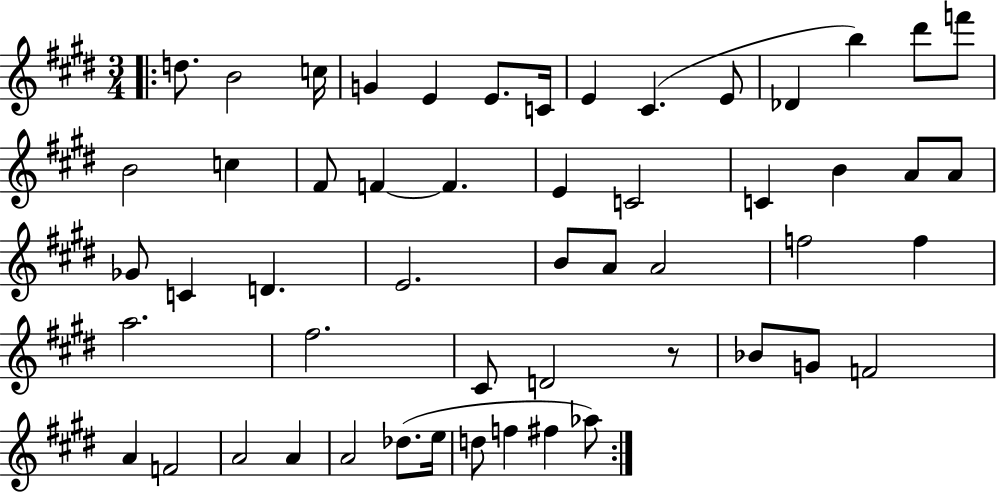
D5/e. B4/h C5/s G4/q E4/q E4/e. C4/s E4/q C#4/q. E4/e Db4/q B5/q D#6/e F6/e B4/h C5/q F#4/e F4/q F4/q. E4/q C4/h C4/q B4/q A4/e A4/e Gb4/e C4/q D4/q. E4/h. B4/e A4/e A4/h F5/h F5/q A5/h. F#5/h. C#4/e D4/h R/e Bb4/e G4/e F4/h A4/q F4/h A4/h A4/q A4/h Db5/e. E5/s D5/e F5/q F#5/q Ab5/e